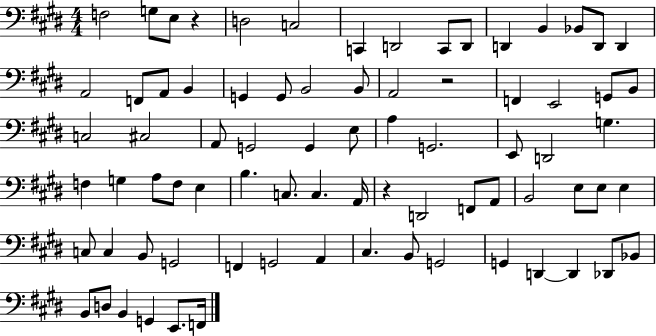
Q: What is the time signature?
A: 4/4